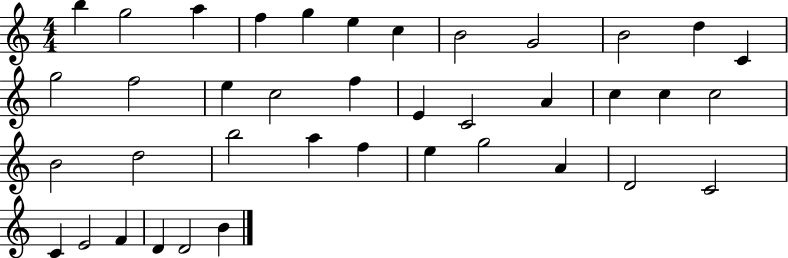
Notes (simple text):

B5/q G5/h A5/q F5/q G5/q E5/q C5/q B4/h G4/h B4/h D5/q C4/q G5/h F5/h E5/q C5/h F5/q E4/q C4/h A4/q C5/q C5/q C5/h B4/h D5/h B5/h A5/q F5/q E5/q G5/h A4/q D4/h C4/h C4/q E4/h F4/q D4/q D4/h B4/q